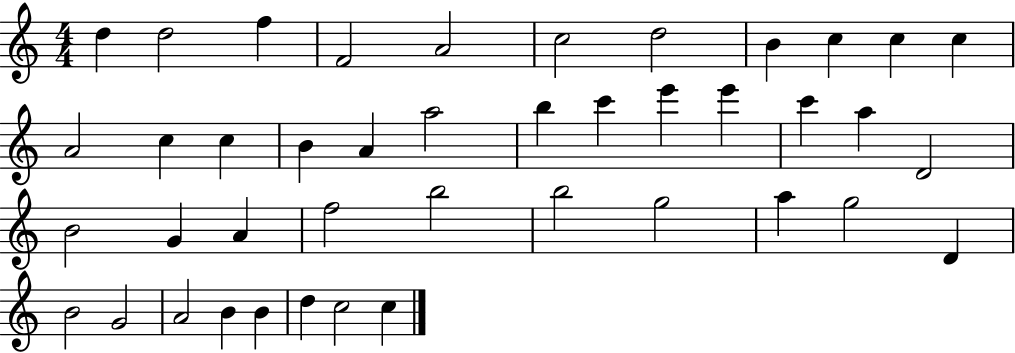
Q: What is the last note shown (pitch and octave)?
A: C5